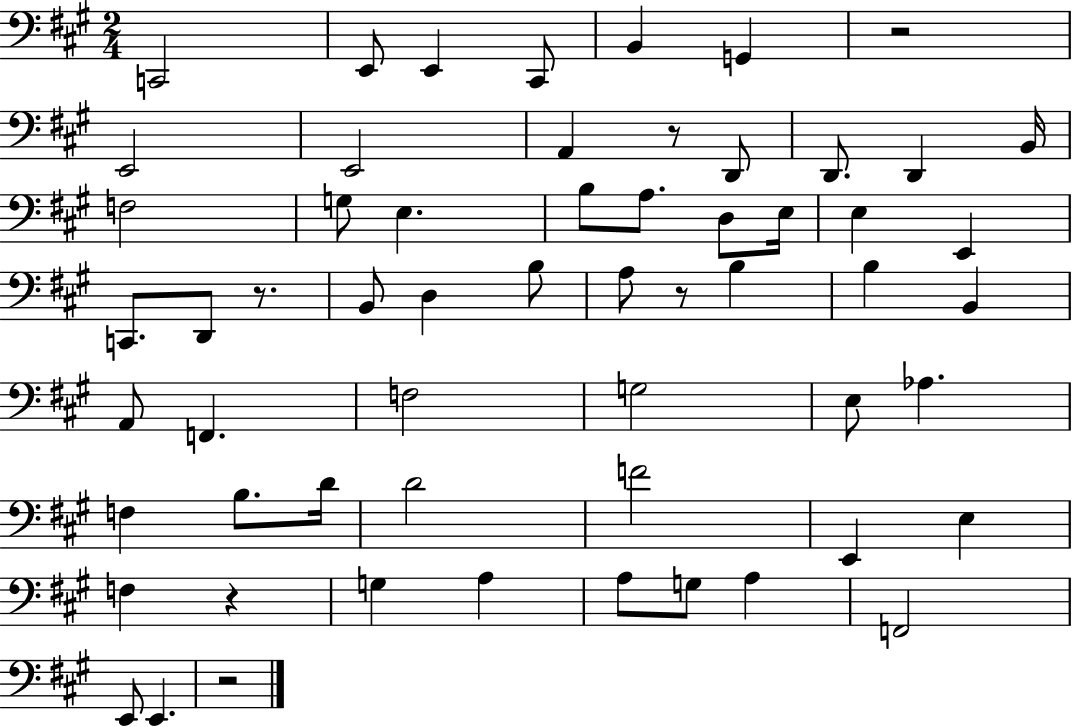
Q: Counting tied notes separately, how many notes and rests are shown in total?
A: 59